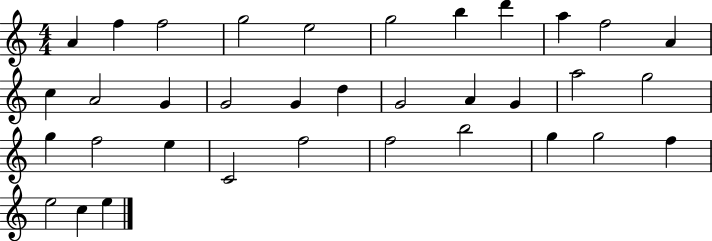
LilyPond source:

{
  \clef treble
  \numericTimeSignature
  \time 4/4
  \key c \major
  a'4 f''4 f''2 | g''2 e''2 | g''2 b''4 d'''4 | a''4 f''2 a'4 | \break c''4 a'2 g'4 | g'2 g'4 d''4 | g'2 a'4 g'4 | a''2 g''2 | \break g''4 f''2 e''4 | c'2 f''2 | f''2 b''2 | g''4 g''2 f''4 | \break e''2 c''4 e''4 | \bar "|."
}